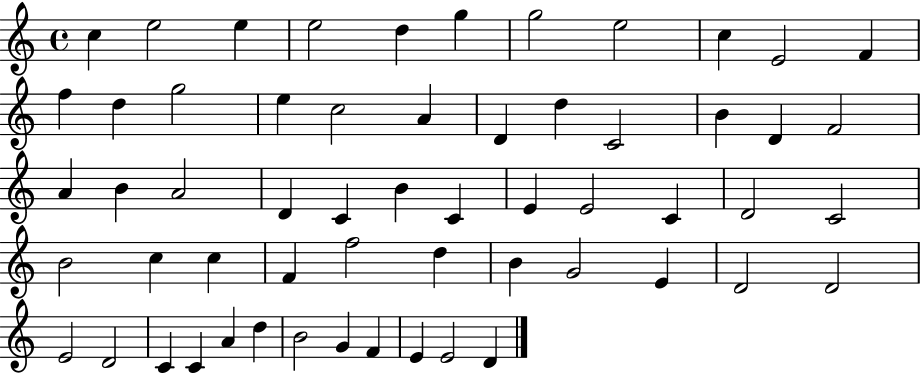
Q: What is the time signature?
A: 4/4